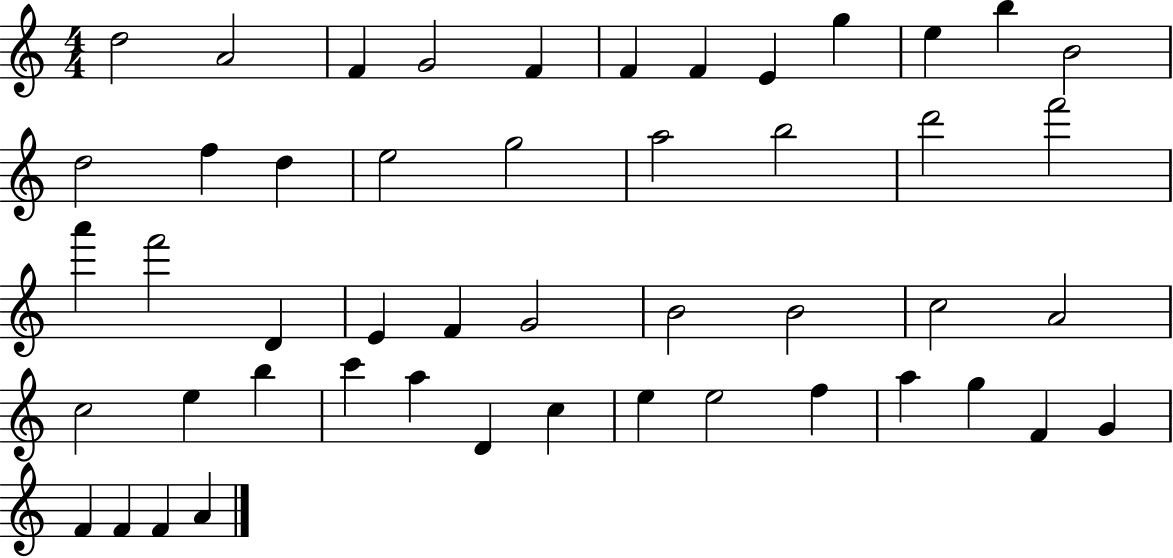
D5/h A4/h F4/q G4/h F4/q F4/q F4/q E4/q G5/q E5/q B5/q B4/h D5/h F5/q D5/q E5/h G5/h A5/h B5/h D6/h F6/h A6/q F6/h D4/q E4/q F4/q G4/h B4/h B4/h C5/h A4/h C5/h E5/q B5/q C6/q A5/q D4/q C5/q E5/q E5/h F5/q A5/q G5/q F4/q G4/q F4/q F4/q F4/q A4/q